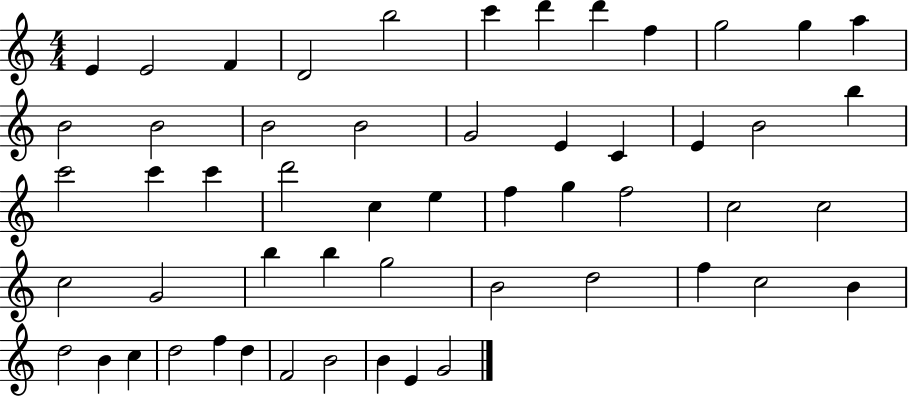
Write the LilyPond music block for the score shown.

{
  \clef treble
  \numericTimeSignature
  \time 4/4
  \key c \major
  e'4 e'2 f'4 | d'2 b''2 | c'''4 d'''4 d'''4 f''4 | g''2 g''4 a''4 | \break b'2 b'2 | b'2 b'2 | g'2 e'4 c'4 | e'4 b'2 b''4 | \break c'''2 c'''4 c'''4 | d'''2 c''4 e''4 | f''4 g''4 f''2 | c''2 c''2 | \break c''2 g'2 | b''4 b''4 g''2 | b'2 d''2 | f''4 c''2 b'4 | \break d''2 b'4 c''4 | d''2 f''4 d''4 | f'2 b'2 | b'4 e'4 g'2 | \break \bar "|."
}